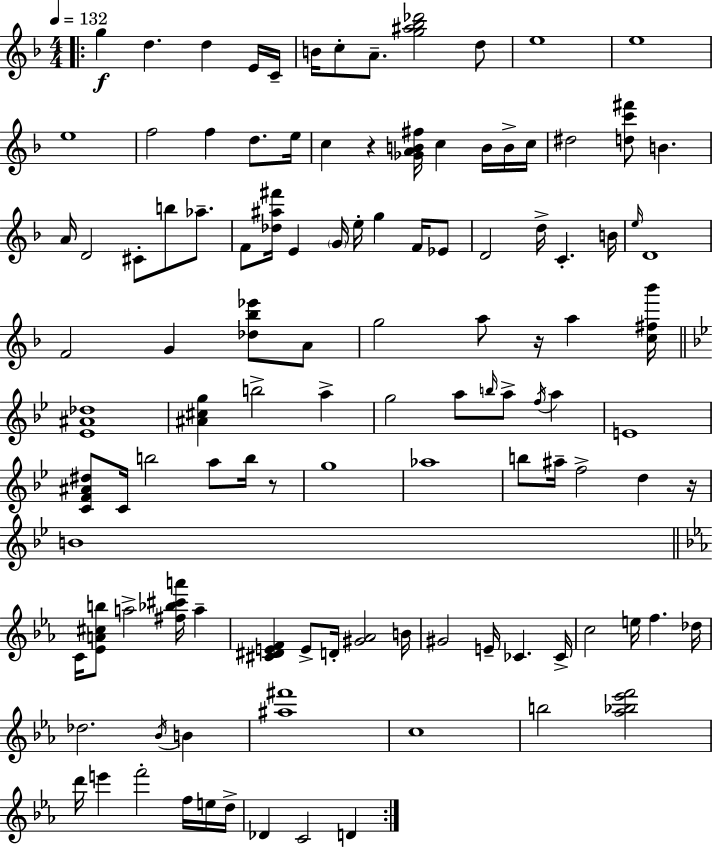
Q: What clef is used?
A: treble